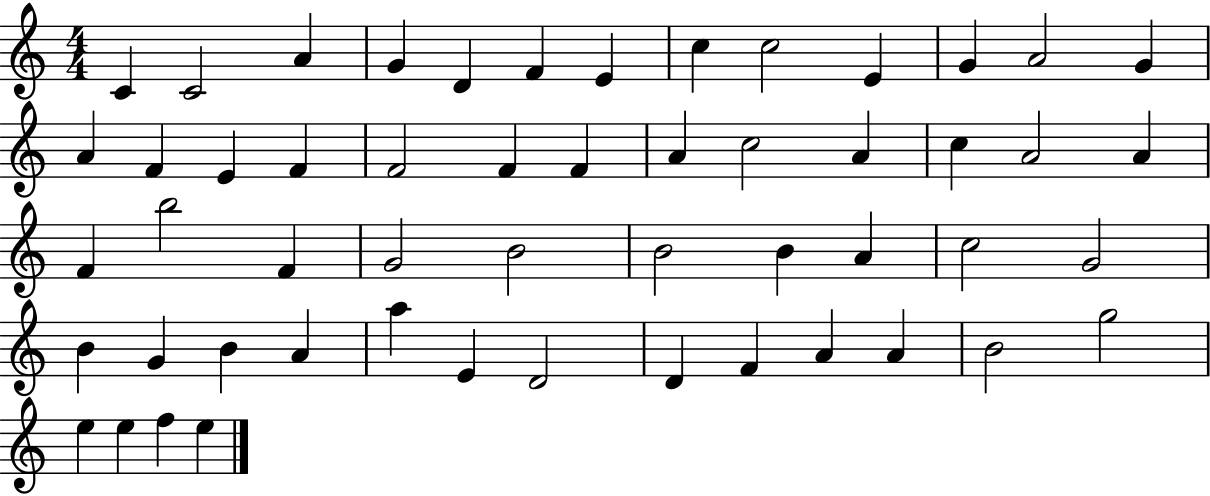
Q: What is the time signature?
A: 4/4